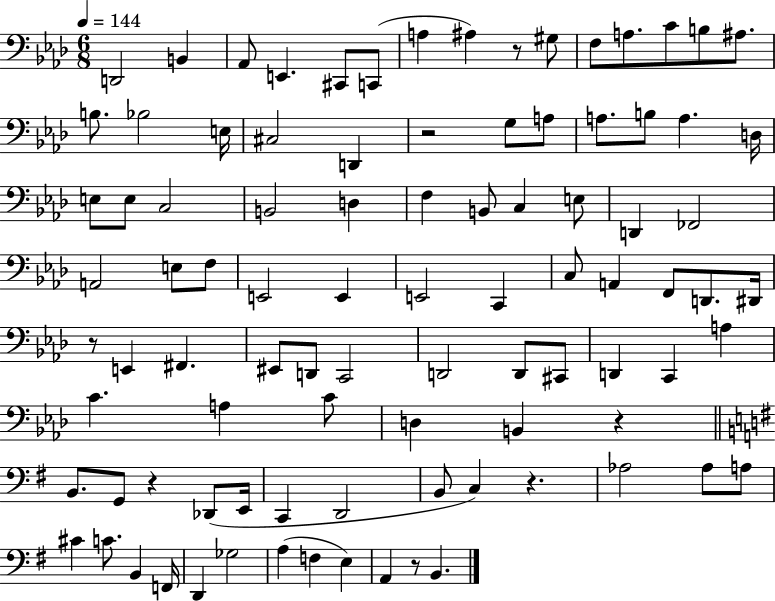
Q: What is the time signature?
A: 6/8